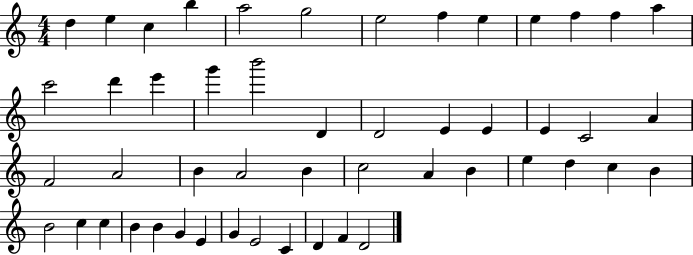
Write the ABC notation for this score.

X:1
T:
M:4/4
L:1/8
K:C
d2 e2 c2 b2 | a4 g4 | e4 f2 e2 | e2 f2 f2 a2 |
c'4 d'2 e'2 | g'2 b'4 D2 | D4 E2 E2 | E2 C4 A2 |
F4 A4 | B2 A4 B2 | c4 A2 B2 | e2 d2 c2 B2 |
B4 c2 c2 | B2 B2 G2 E2 | G2 E4 C2 | D2 F2 D4 |]